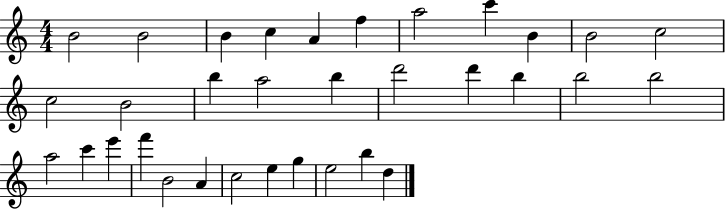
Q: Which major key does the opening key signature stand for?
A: C major